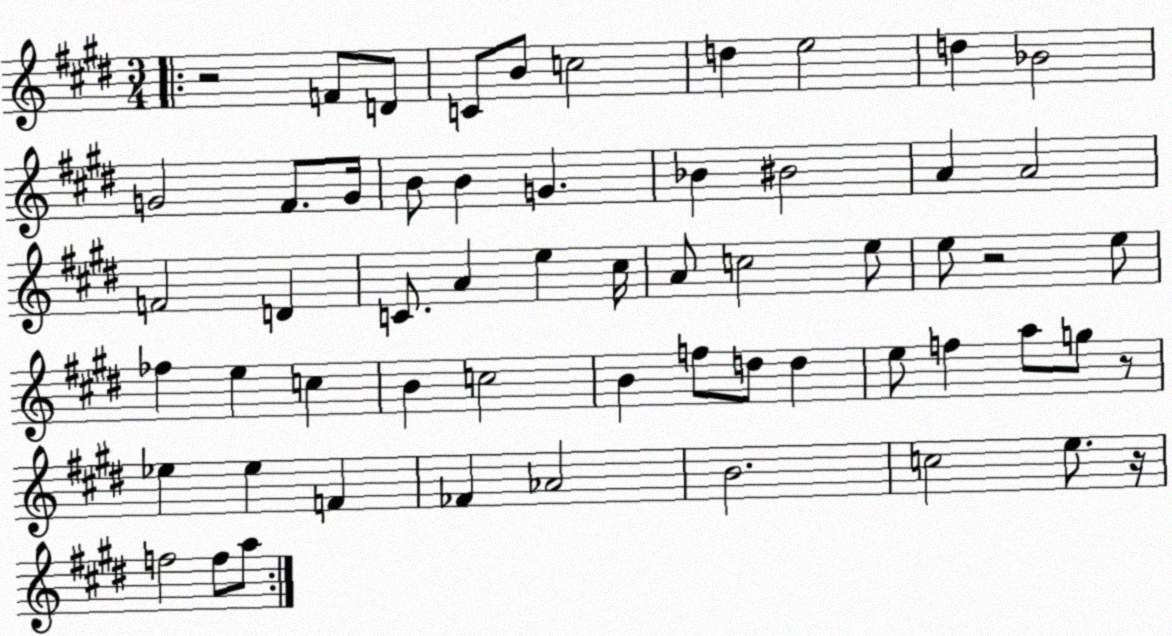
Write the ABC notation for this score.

X:1
T:
M:3/4
L:1/8
K:E
|: z4 =F =D | =C B =c4 | =d2 e4 | =d2 _B4 |
=G4 F3/2 =G/2 | B B2 =G3 | _B2 ^B4 | A2 A4 |
=F4 =D2 | =C3/2 A2 e2 ^c/2 | A =c4 e | e z4 e |
_f2 e2 =c2 | B2 =c4 | B2 =f =d =d2 | e =f2 a =g z |
_e2 _e2 =F2 | _F2 _A4 | B6 | =c4 e3/2 z/2 |
=f4 =f a :|